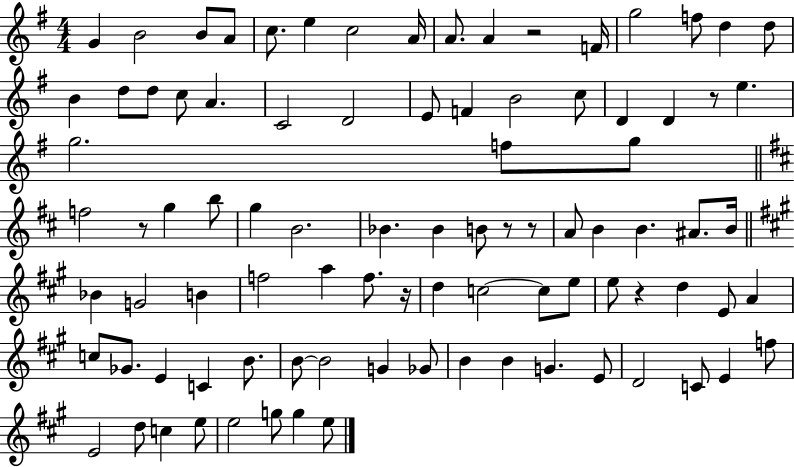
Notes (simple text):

G4/q B4/h B4/e A4/e C5/e. E5/q C5/h A4/s A4/e. A4/q R/h F4/s G5/h F5/e D5/q D5/e B4/q D5/e D5/e C5/e A4/q. C4/h D4/h E4/e F4/q B4/h C5/e D4/q D4/q R/e E5/q. G5/h. F5/e G5/e F5/h R/e G5/q B5/e G5/q B4/h. Bb4/q. Bb4/q B4/e R/e R/e A4/e B4/q B4/q. A#4/e. B4/s Bb4/q G4/h B4/q F5/h A5/q F5/e. R/s D5/q C5/h C5/e E5/e E5/e R/q D5/q E4/e A4/q C5/e Gb4/e. E4/q C4/q B4/e. B4/e B4/h G4/q Gb4/e B4/q B4/q G4/q. E4/e D4/h C4/e E4/q F5/e E4/h D5/e C5/q E5/e E5/h G5/e G5/q E5/e